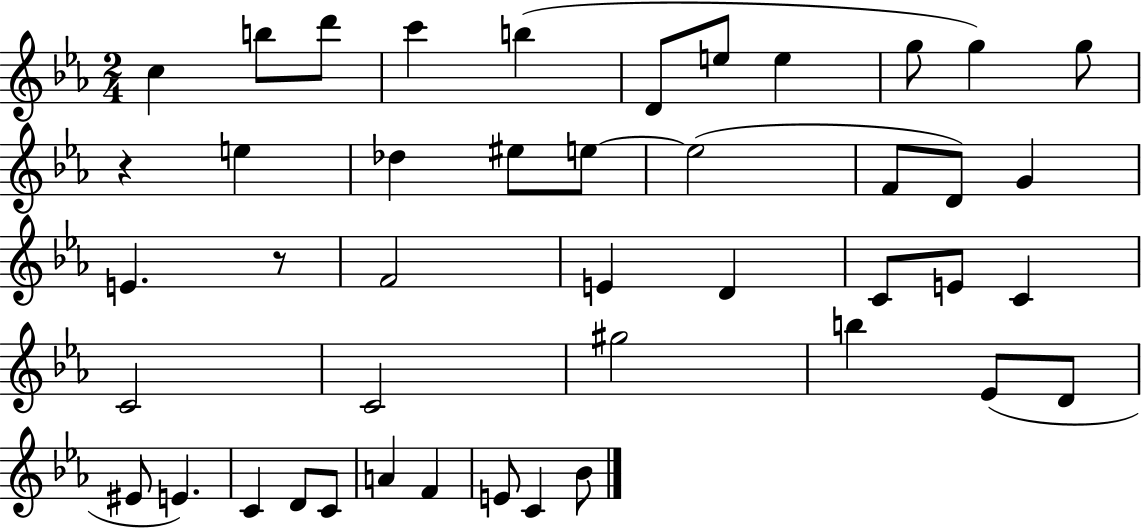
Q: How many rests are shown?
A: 2